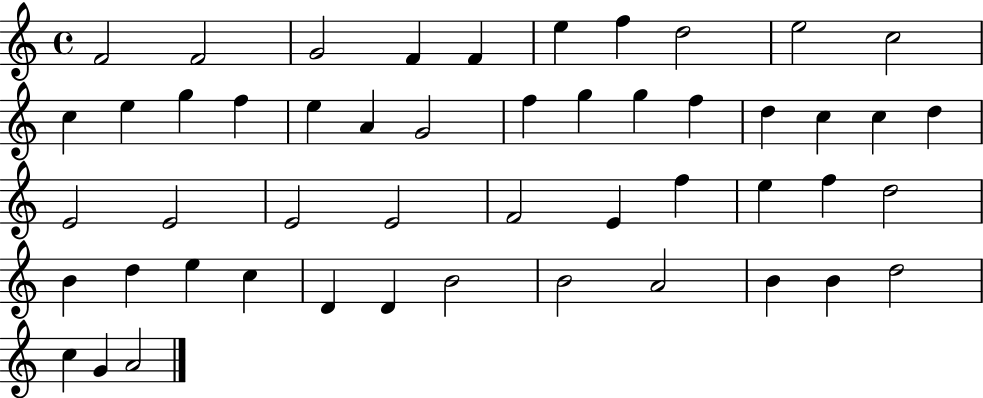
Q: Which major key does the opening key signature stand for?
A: C major